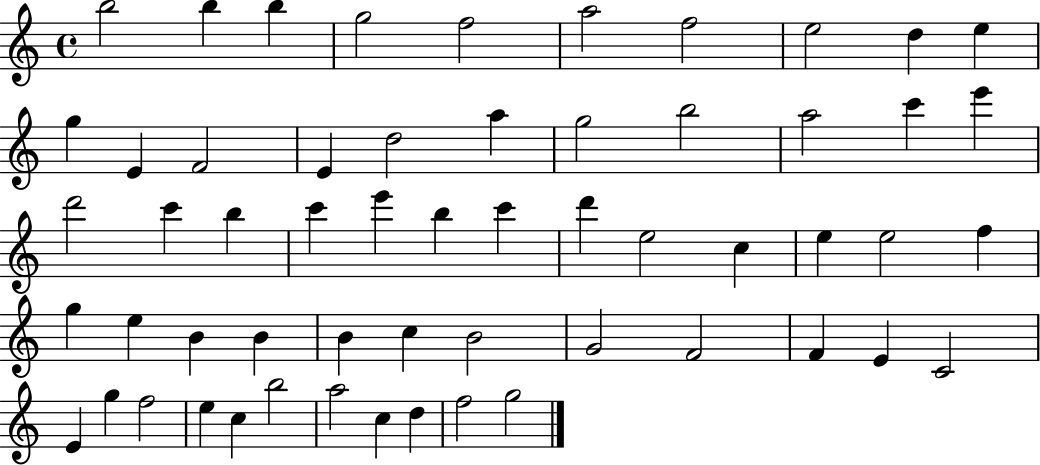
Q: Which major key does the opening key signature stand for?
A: C major